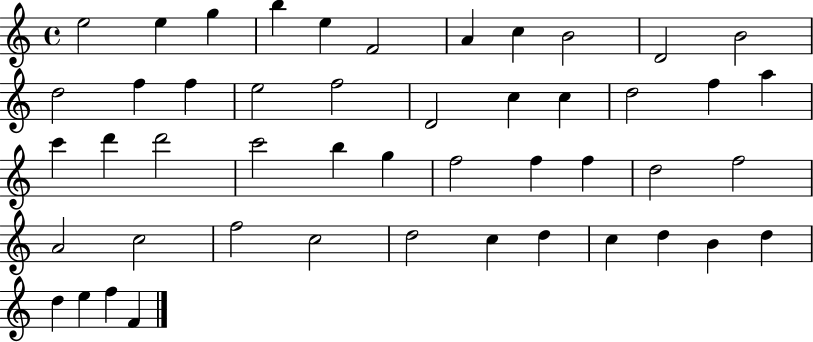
{
  \clef treble
  \time 4/4
  \defaultTimeSignature
  \key c \major
  e''2 e''4 g''4 | b''4 e''4 f'2 | a'4 c''4 b'2 | d'2 b'2 | \break d''2 f''4 f''4 | e''2 f''2 | d'2 c''4 c''4 | d''2 f''4 a''4 | \break c'''4 d'''4 d'''2 | c'''2 b''4 g''4 | f''2 f''4 f''4 | d''2 f''2 | \break a'2 c''2 | f''2 c''2 | d''2 c''4 d''4 | c''4 d''4 b'4 d''4 | \break d''4 e''4 f''4 f'4 | \bar "|."
}